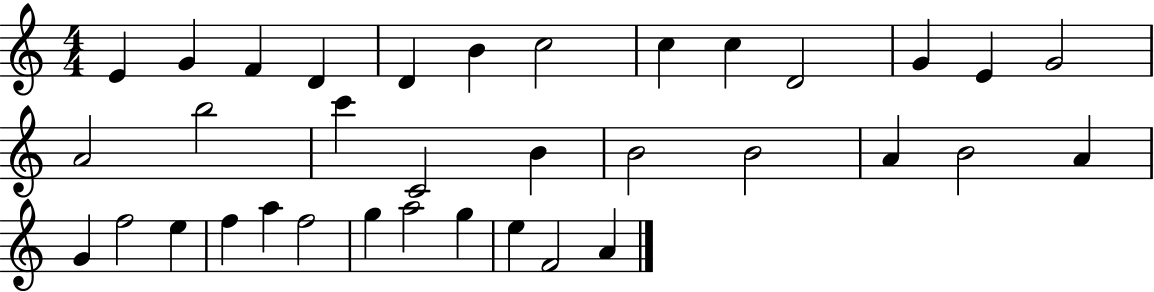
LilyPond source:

{
  \clef treble
  \numericTimeSignature
  \time 4/4
  \key c \major
  e'4 g'4 f'4 d'4 | d'4 b'4 c''2 | c''4 c''4 d'2 | g'4 e'4 g'2 | \break a'2 b''2 | c'''4 c'2 b'4 | b'2 b'2 | a'4 b'2 a'4 | \break g'4 f''2 e''4 | f''4 a''4 f''2 | g''4 a''2 g''4 | e''4 f'2 a'4 | \break \bar "|."
}